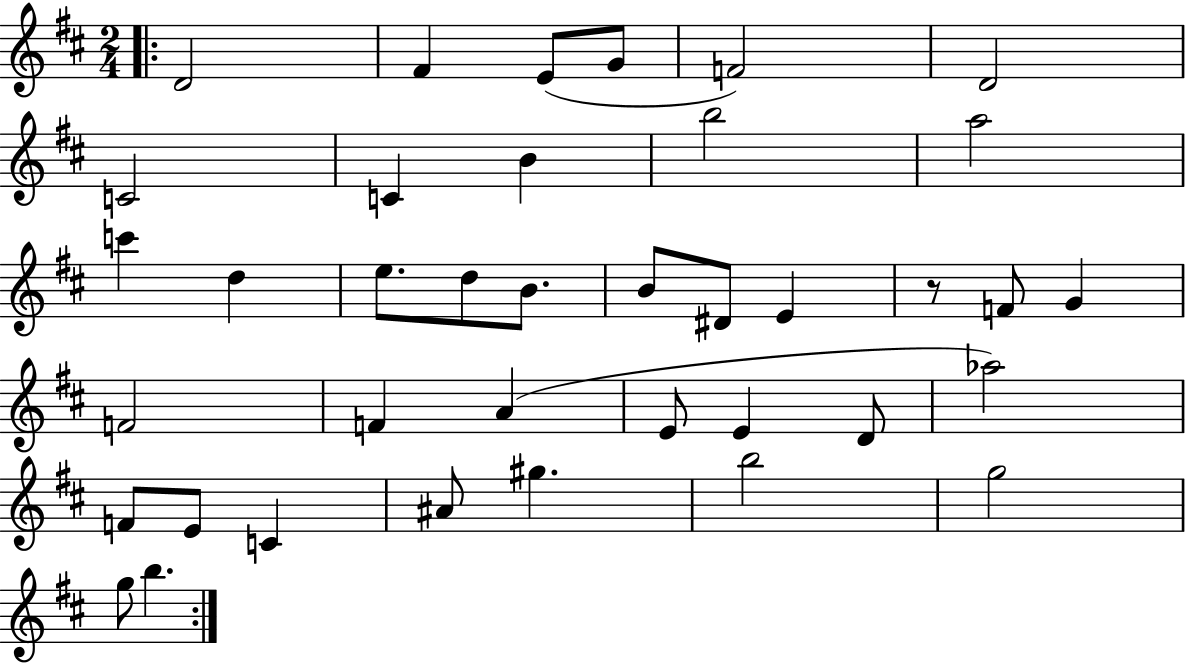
{
  \clef treble
  \numericTimeSignature
  \time 2/4
  \key d \major
  \repeat volta 2 { \bar ".|:" d'2 | fis'4 e'8( g'8 | f'2) | d'2 | \break c'2 | c'4 b'4 | b''2 | a''2 | \break c'''4 d''4 | e''8. d''8 b'8. | b'8 dis'8 e'4 | r8 f'8 g'4 | \break f'2 | f'4 a'4( | e'8 e'4 d'8 | aes''2) | \break f'8 e'8 c'4 | ais'8 gis''4. | b''2 | g''2 | \break g''8 b''4. | }
}